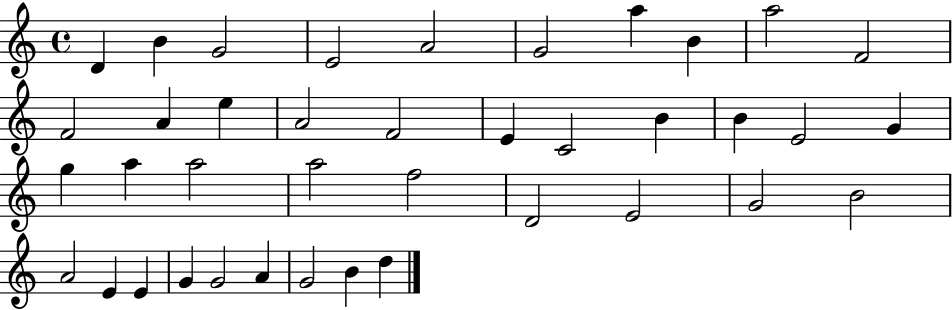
X:1
T:
M:C
L:1/8
K:C
D2 B2 G4 | E4 A4 | G4 a2 B2 | a4 F4 |
F4 A2 e2 | A4 F4 | E2 C4 B2 | B2 E4 G2 |
g2 a2 a4 | a4 f4 | D4 E4 | G4 B4 |
A4 E2 E2 | G2 G4 A2 | G4 B2 d2 |]